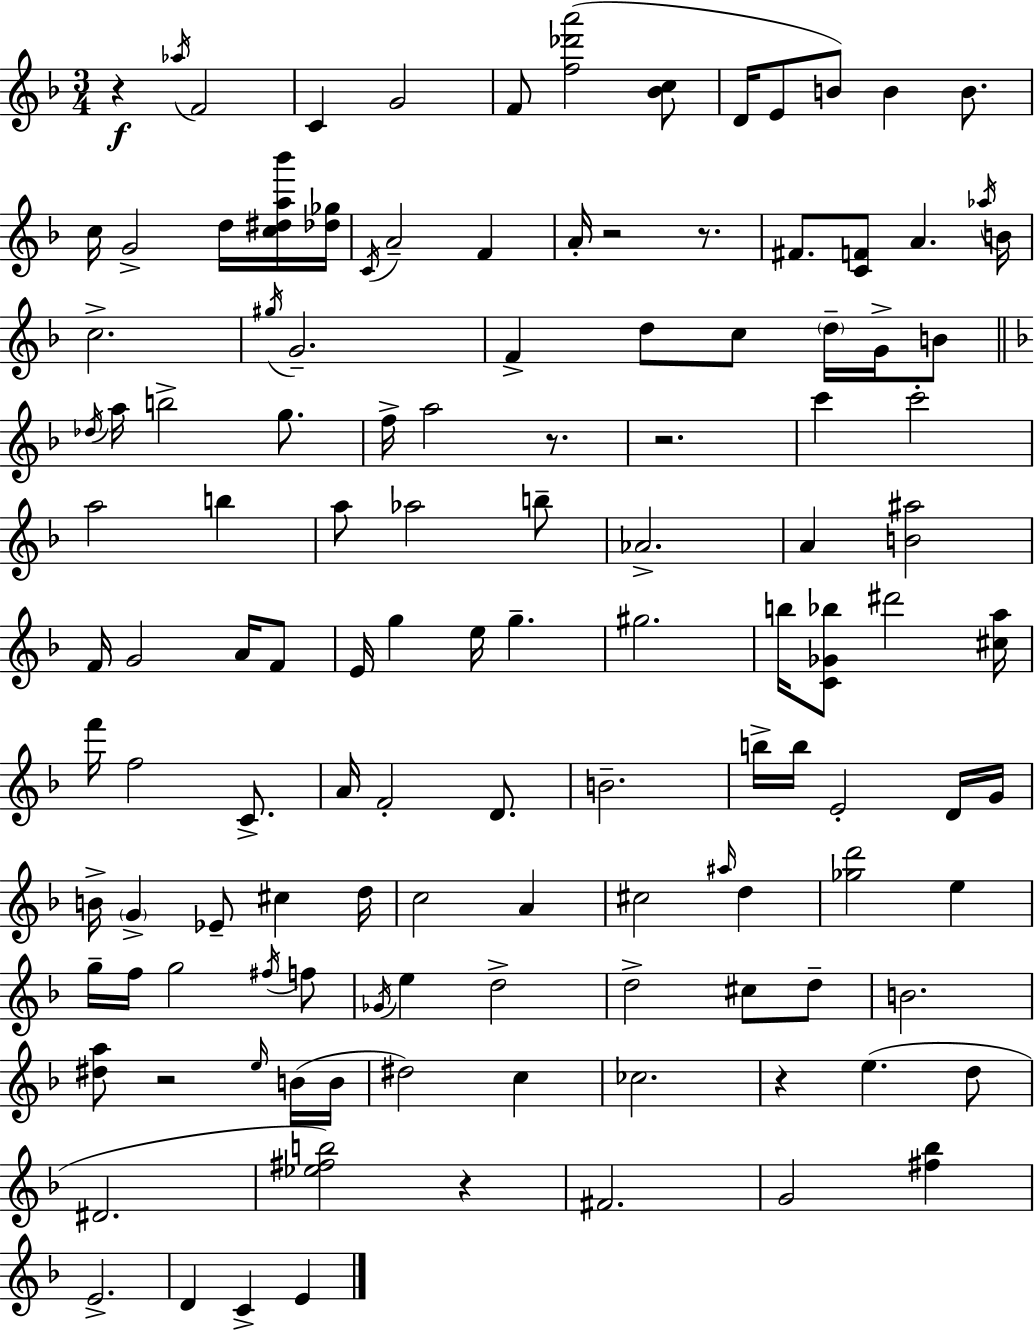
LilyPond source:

{
  \clef treble
  \numericTimeSignature
  \time 3/4
  \key f \major
  r4\f \acciaccatura { aes''16 } f'2 | c'4 g'2 | f'8 <f'' des''' a'''>2( <bes' c''>8 | d'16 e'8 b'8) b'4 b'8. | \break c''16 g'2-> d''16 <c'' dis'' a'' bes'''>16 <des'' ges''>16 | \acciaccatura { c'16 } a'2-- f'4 | a'16-. r2 r8. | fis'8. <c' f'>8 a'4. \acciaccatura { aes''16 } b'16 | \break c''2.-> | \acciaccatura { gis''16 } g'2.-- | f'4-> d''8 c''8 \parenthesize d''16-- g'16-> b'8 | \bar "||" \break \key f \major \acciaccatura { des''16 } a''16 b''2-> g''8. | f''16-> a''2 r8. | r2. | c'''4 c'''2-. | \break a''2 b''4 | a''8 aes''2 b''8-- | aes'2.-> | a'4 <b' ais''>2 | \break f'16 g'2 a'16 f'8 | e'16 g''4 e''16 g''4.-- | gis''2. | b''16 <c' ges' bes''>8 dis'''2 <cis'' a''>16 | \break f'''16 f''2 c'8.-> | a'16 f'2-. d'8. | b'2.-- | b''16-> b''16 e'2-. d'16 g'16 | \break b'16-> \parenthesize g'4-> ees'8-- cis''4 d''16 | c''2 a'4 | cis''2 \grace { ais''16 } d''4 | <ges'' d'''>2 e''4 | \break g''16-- f''16 g''2 \acciaccatura { fis''16 } f''8 | \acciaccatura { ges'16 } e''4 d''2-> | d''2-> cis''8 d''8-- | b'2. | \break <dis'' a''>8 r2 \grace { e''16 } b'16( b'16 | dis''2) c''4 | ces''2. | r4 e''4.( d''8 | \break dis'2. | <ees'' fis'' b''>2) r4 | fis'2. | g'2 <fis'' bes''>4 | \break e'2.-> | d'4 c'4-> e'4 | \bar "|."
}